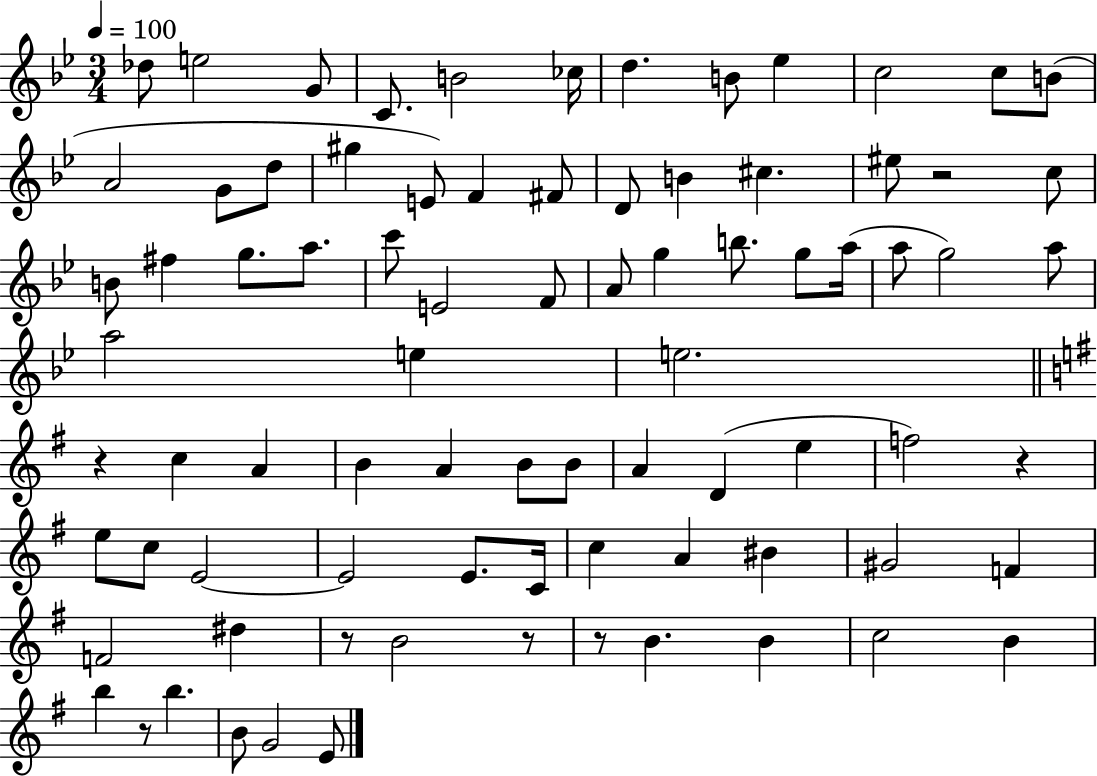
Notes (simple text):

Db5/e E5/h G4/e C4/e. B4/h Cb5/s D5/q. B4/e Eb5/q C5/h C5/e B4/e A4/h G4/e D5/e G#5/q E4/e F4/q F#4/e D4/e B4/q C#5/q. E#5/e R/h C5/e B4/e F#5/q G5/e. A5/e. C6/e E4/h F4/e A4/e G5/q B5/e. G5/e A5/s A5/e G5/h A5/e A5/h E5/q E5/h. R/q C5/q A4/q B4/q A4/q B4/e B4/e A4/q D4/q E5/q F5/h R/q E5/e C5/e E4/h E4/h E4/e. C4/s C5/q A4/q B#4/q G#4/h F4/q F4/h D#5/q R/e B4/h R/e R/e B4/q. B4/q C5/h B4/q B5/q R/e B5/q. B4/e G4/h E4/e